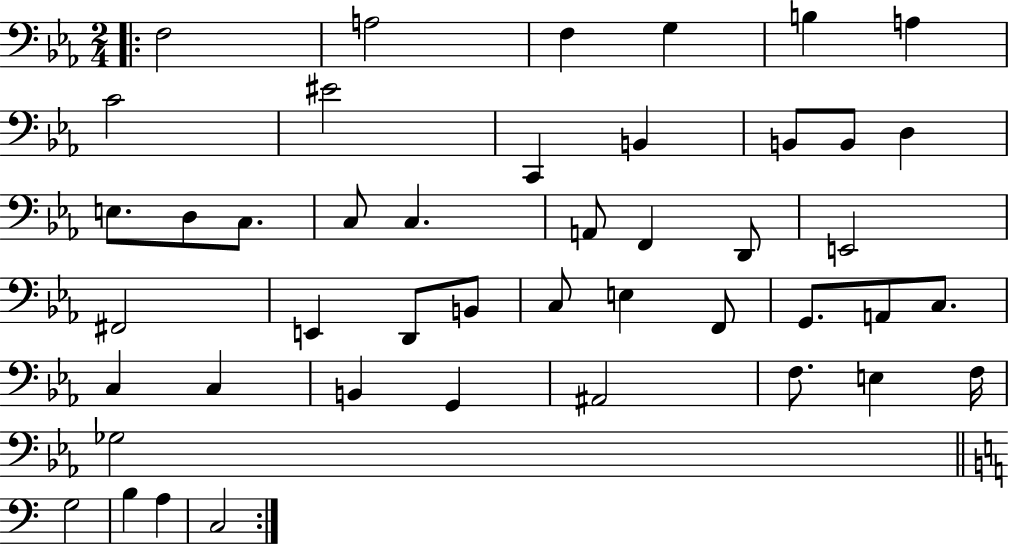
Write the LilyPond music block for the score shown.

{
  \clef bass
  \numericTimeSignature
  \time 2/4
  \key ees \major
  \repeat volta 2 { \bar ".|:" f2 | a2 | f4 g4 | b4 a4 | \break c'2 | eis'2 | c,4 b,4 | b,8 b,8 d4 | \break e8. d8 c8. | c8 c4. | a,8 f,4 d,8 | e,2 | \break fis,2 | e,4 d,8 b,8 | c8 e4 f,8 | g,8. a,8 c8. | \break c4 c4 | b,4 g,4 | ais,2 | f8. e4 f16 | \break ges2 | \bar "||" \break \key c \major g2 | b4 a4 | c2 | }
}